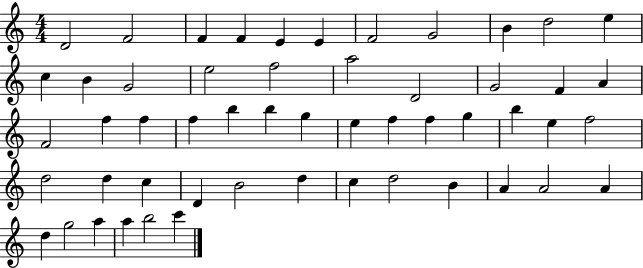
D4/h F4/h F4/q F4/q E4/q E4/q F4/h G4/h B4/q D5/h E5/q C5/q B4/q G4/h E5/h F5/h A5/h D4/h G4/h F4/q A4/q F4/h F5/q F5/q F5/q B5/q B5/q G5/q E5/q F5/q F5/q G5/q B5/q E5/q F5/h D5/h D5/q C5/q D4/q B4/h D5/q C5/q D5/h B4/q A4/q A4/h A4/q D5/q G5/h A5/q A5/q B5/h C6/q